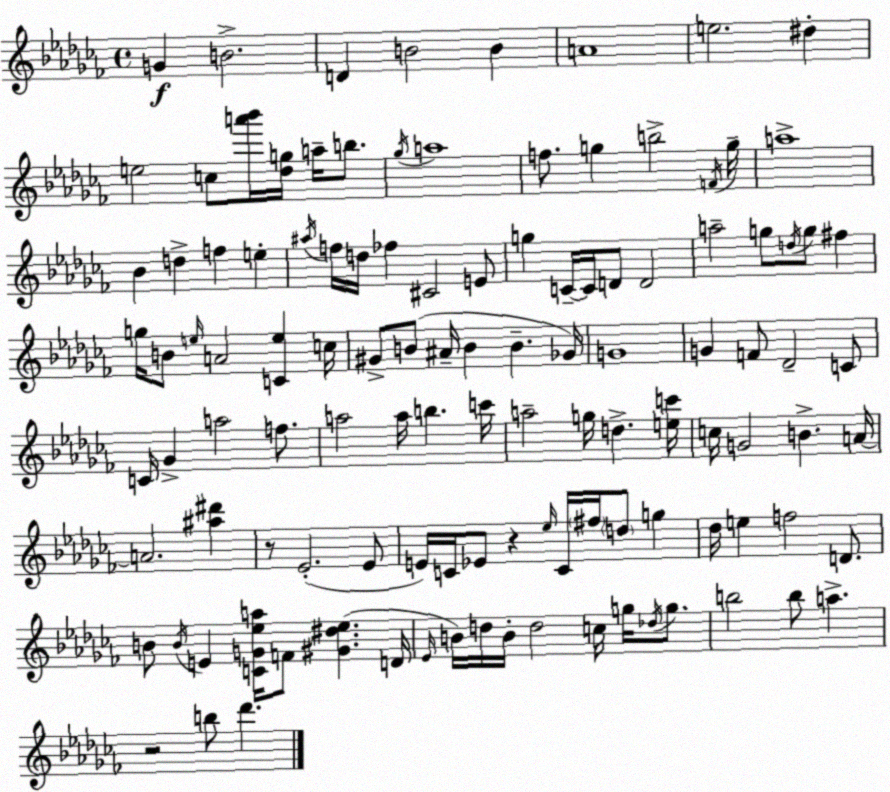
X:1
T:
M:C
L:1/8
K:Abm
!f!=G2 !accent!=B6 | =D2 =B4 =B2 | =A8 | =e6 .^d2 |
=e4 =c [=a'b']/2 [d=g]/2 !tenuto!=a/2 =b3/2 | {/g/2} =a8 | =f3/2 =g2 !accent!=b4 {/=F/2} !tenuto!=g/2 | !accent!=a8 |
B2 !accent!=d2 =f2 .=e2 | {/^a/2} =f/2 =d/2 _f2 ^C4 =E | =g2 !tenuto!=C/2- =C/2 =D =D4 | !tenuto!=a4 =g {/=d/2} =g ^f2 |
=g/2 =B {=e/2} =A4 [=C=e]2 =c/2 | !accent!^G (=B !tenuto!^A/2 =B2 !tenuto!=B3 _G/2) | =G8 | =G2 =F !tenuto!D4 =C |
=C/2 !accent!G2 =a4 =f3/2 | =a4 =a/2 =b3 =c'/2 | !tenuto!=a4 =g/2 !accent!=d3 [=e=c']/2 | =c/2 =G4 !accent!=B3 =A/2- |
=A6 [^a^d']2 | z (.E6 E | =E/2) =C/2 _E z2 {_e/2} =C/2 ^f/2 =d =g2 | d/2 =e2 =f4 =D3/2 |
=B {/=B/2} =E2 [=C=G_e=a]/2 =F ([^G^d_e]3 =D/2 | {E/2} =B/2) =d/2 .=B/2 =d4 =c/2 =g/2 {/_d/2} =g3/2 | =b4 =b !accent!=a3 | z4 =b d'3 |]